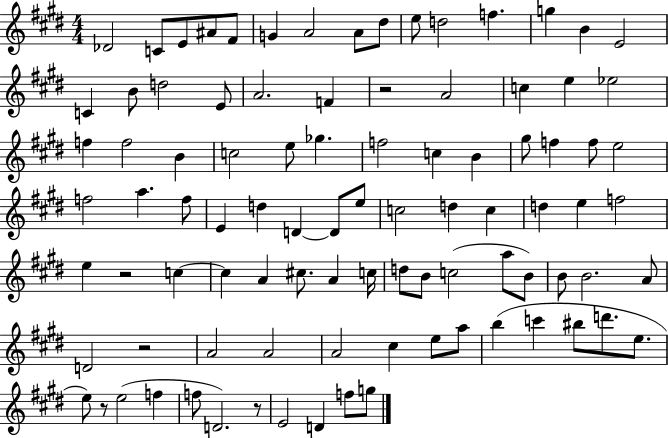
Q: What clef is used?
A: treble